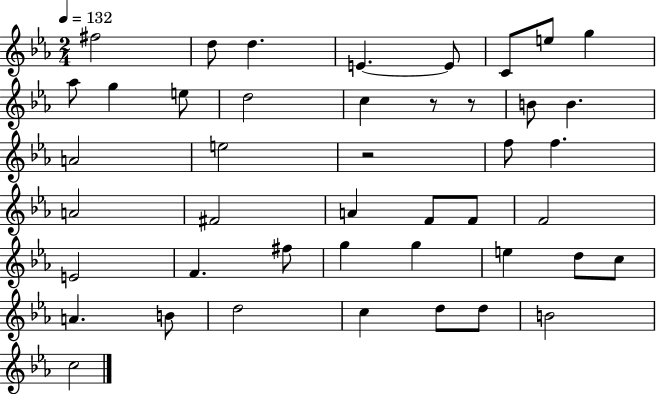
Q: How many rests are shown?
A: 3